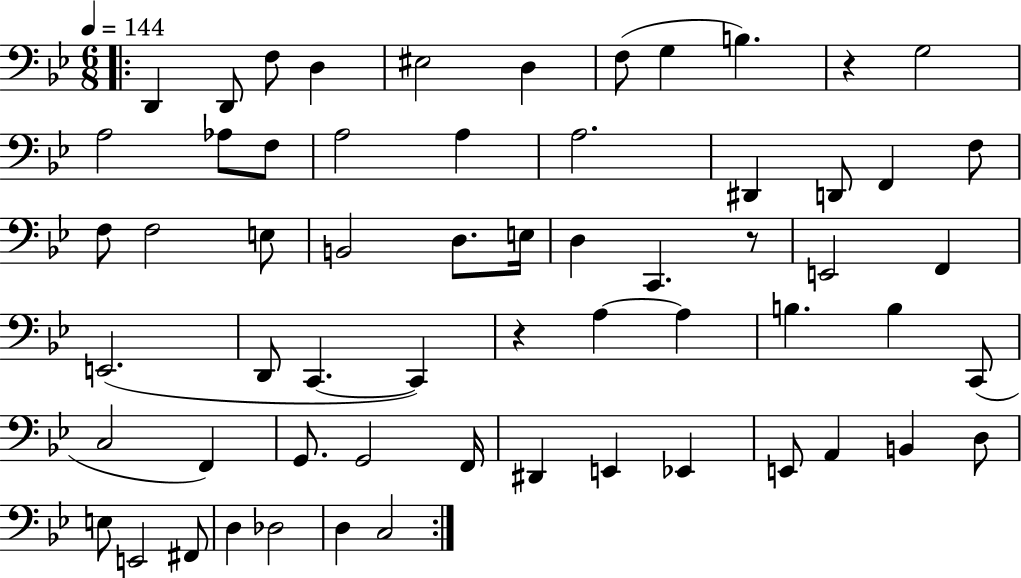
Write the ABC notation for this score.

X:1
T:
M:6/8
L:1/8
Q:1/4=144
K:Bb clef=bass
|: D,,2 D,, F, D,2 | ^E,4 D,2 | (F, G,2 =B,3) | z2 G,4 |
A,4 _A, F, | A,4 A,2 | A,6 | ^D,,2 =D,, F,,2 F, |
F, F,4 =E, | =B,,4 D,3/2 =E,/2 | D,2 C,,3 z | =E,,4 F,,2 |
(=E,,6 | D,, C,,3- C,,2) | z2 A,2- A,2 | =B,3 =B,2 (C,, |
C,4 F,,2) | G,,3/2 G,,4 F,,/2 | ^D,,2 =E,,2 _E,,2 | =E,, A,,2 =B,,2 D, |
=E, =E,,4 ^F,, | D,2 _D,4 | D,2 C,4 :|